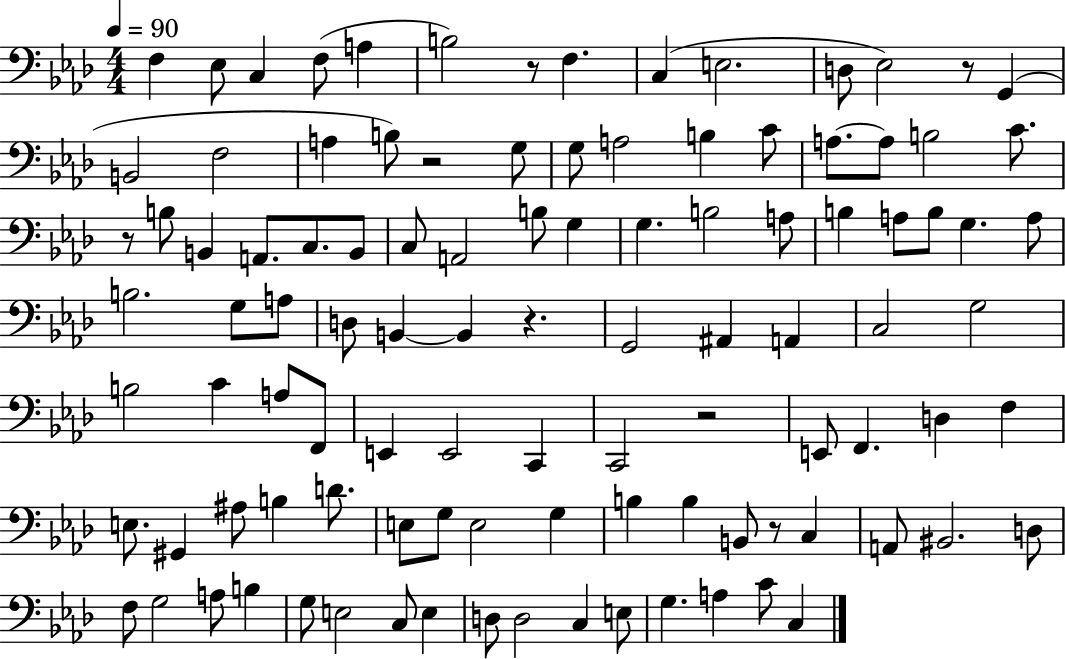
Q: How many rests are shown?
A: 7